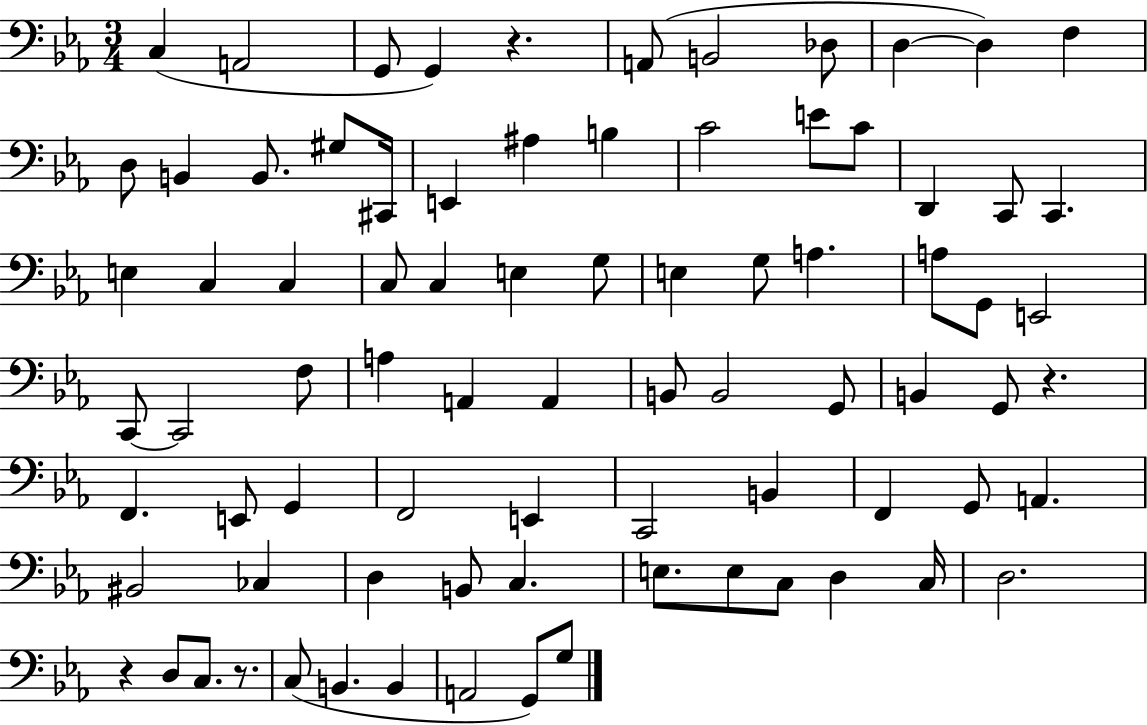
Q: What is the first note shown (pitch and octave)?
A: C3